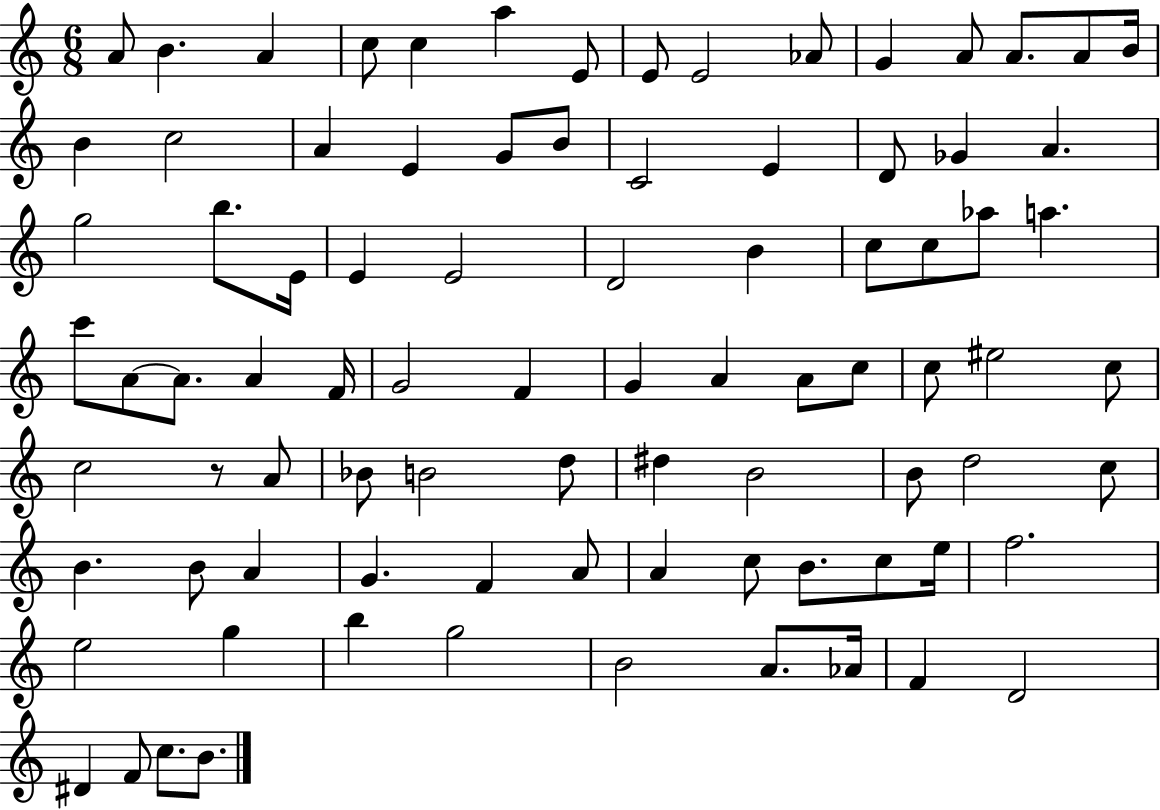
{
  \clef treble
  \numericTimeSignature
  \time 6/8
  \key c \major
  a'8 b'4. a'4 | c''8 c''4 a''4 e'8 | e'8 e'2 aes'8 | g'4 a'8 a'8. a'8 b'16 | \break b'4 c''2 | a'4 e'4 g'8 b'8 | c'2 e'4 | d'8 ges'4 a'4. | \break g''2 b''8. e'16 | e'4 e'2 | d'2 b'4 | c''8 c''8 aes''8 a''4. | \break c'''8 a'8~ a'8. a'4 f'16 | g'2 f'4 | g'4 a'4 a'8 c''8 | c''8 eis''2 c''8 | \break c''2 r8 a'8 | bes'8 b'2 d''8 | dis''4 b'2 | b'8 d''2 c''8 | \break b'4. b'8 a'4 | g'4. f'4 a'8 | a'4 c''8 b'8. c''8 e''16 | f''2. | \break e''2 g''4 | b''4 g''2 | b'2 a'8. aes'16 | f'4 d'2 | \break dis'4 f'8 c''8. b'8. | \bar "|."
}